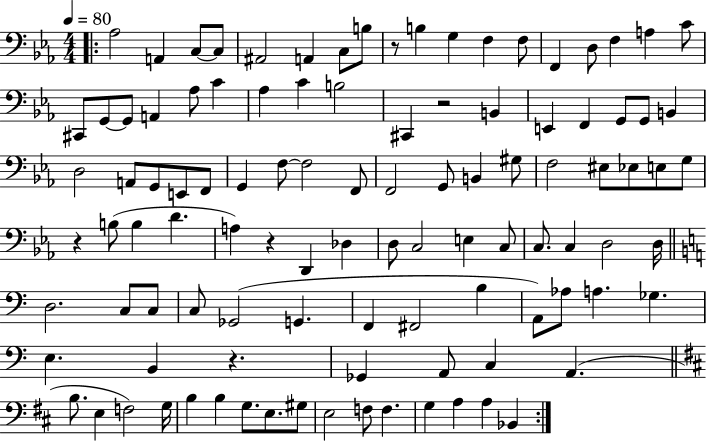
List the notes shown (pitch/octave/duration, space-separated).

Ab3/h A2/q C3/e C3/e A#2/h A2/q C3/e B3/e R/e B3/q G3/q F3/q F3/e F2/q D3/e F3/q A3/q C4/e C#2/e G2/e G2/e A2/q Ab3/e C4/q Ab3/q C4/q B3/h C#2/q R/h B2/q E2/q F2/q G2/e G2/e B2/q D3/h A2/e G2/e E2/e F2/e G2/q F3/e F3/h F2/e F2/h G2/e B2/q G#3/e F3/h E#3/e Eb3/e E3/e G3/e R/q B3/e B3/q D4/q. A3/q R/q D2/q Db3/q D3/e C3/h E3/q C3/e C3/e. C3/q D3/h D3/s D3/h. C3/e C3/e C3/e Gb2/h G2/q. F2/q F#2/h B3/q A2/e Ab3/e A3/q. Gb3/q. E3/q. B2/q R/q. Gb2/q A2/e C3/q A2/q. B3/e. E3/q F3/h G3/s B3/q B3/q G3/e. E3/e. G#3/e E3/h F3/e F3/q. G3/q A3/q A3/q Bb2/q